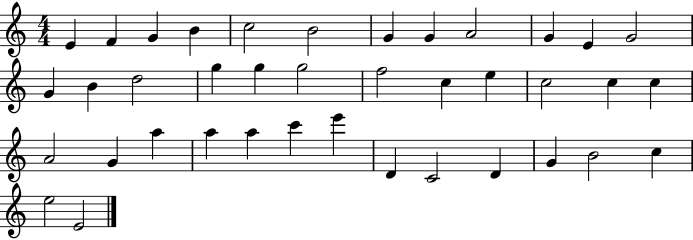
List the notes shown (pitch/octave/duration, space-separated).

E4/q F4/q G4/q B4/q C5/h B4/h G4/q G4/q A4/h G4/q E4/q G4/h G4/q B4/q D5/h G5/q G5/q G5/h F5/h C5/q E5/q C5/h C5/q C5/q A4/h G4/q A5/q A5/q A5/q C6/q E6/q D4/q C4/h D4/q G4/q B4/h C5/q E5/h E4/h